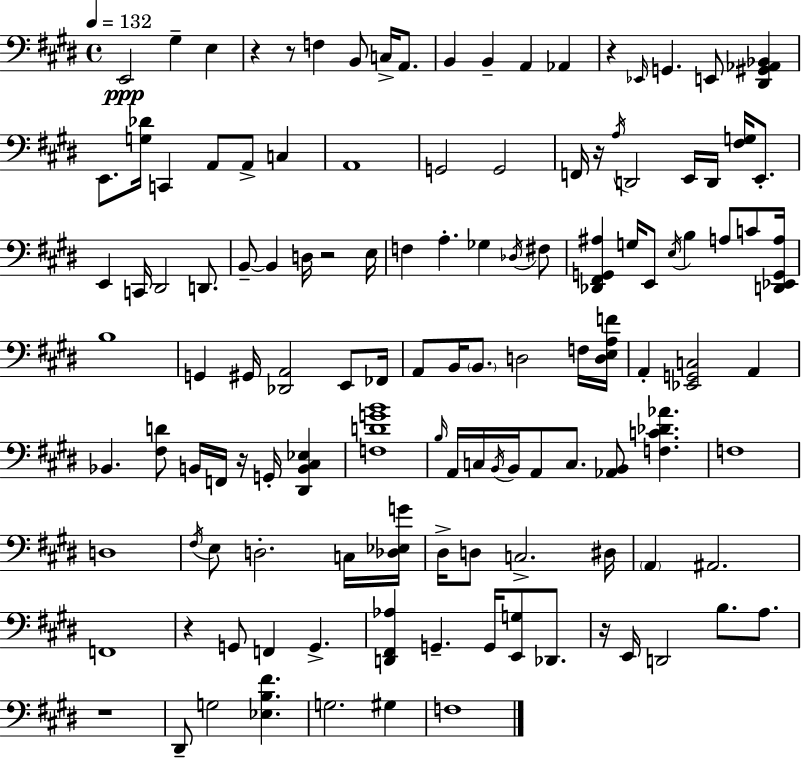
E2/h G#3/q E3/q R/q R/e F3/q B2/e C3/s A2/e. B2/q B2/q A2/q Ab2/q R/q {Eb2/s} G2/q. E2/e [D#2,G#2,Ab2,Bb2]/q E2/e. [G3,Db4]/s C2/q A2/e A2/e C3/q A2/w G2/h G2/h F2/s R/s {A3/s} D2/h E2/s D2/s [F#3,G3]/s E2/e. E2/q C2/s D#2/h D2/e. B2/e B2/q D3/s R/h E3/s F3/q A3/q. Gb3/q {Db3/s} F#3/e [Db2,F#2,G2,A#3]/q G3/s E2/e {E3/s} B3/q A3/e C4/e [D2,Eb2,G2,A3]/s B3/w G2/q G#2/s [Db2,A2]/h E2/e Fb2/s A2/e B2/s B2/e. D3/h F3/s [D3,E3,A3,F4]/s A2/q [Eb2,G2,C3]/h A2/q Bb2/q. [F#3,D4]/e B2/s F2/s R/s G2/s [D#2,B2,C#3,Eb3]/q [F3,D4,G4,B4]/w {B3/s} A2/s C3/s {B2/s} B2/s A2/e C3/e. [Ab2,B2]/e [F3,C4,Db4,Ab4]/q. F3/w D3/w {F#3/s} E3/e D3/h. C3/s [Db3,Eb3,G4]/s D#3/s D3/e C3/h. D#3/s A2/q A#2/h. F2/w R/q G2/e F2/q G2/q. [D2,F#2,Ab3]/q G2/q. G2/s [E2,G3]/e Db2/e. R/s E2/s D2/h B3/e. A3/e. R/w D#2/e G3/h [Eb3,B3,F#4]/q. G3/h. G#3/q F3/w